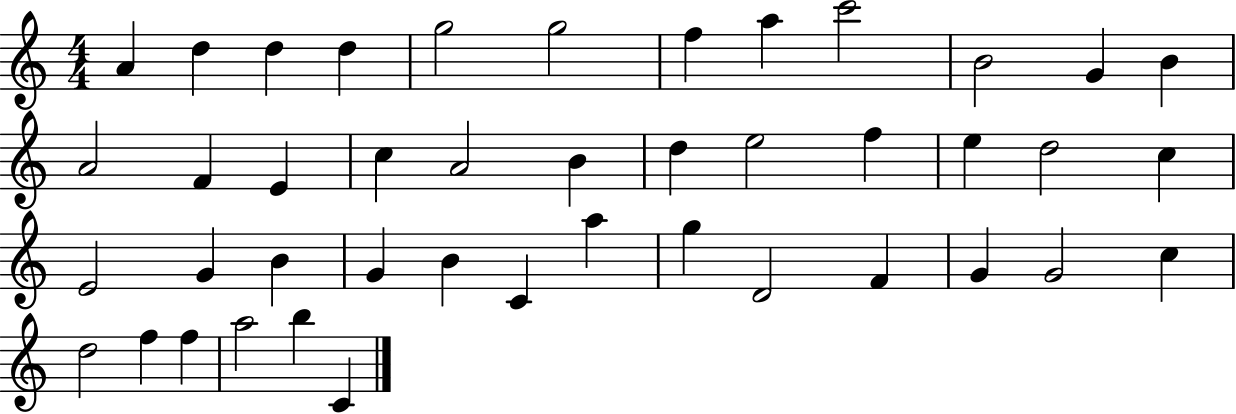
A4/q D5/q D5/q D5/q G5/h G5/h F5/q A5/q C6/h B4/h G4/q B4/q A4/h F4/q E4/q C5/q A4/h B4/q D5/q E5/h F5/q E5/q D5/h C5/q E4/h G4/q B4/q G4/q B4/q C4/q A5/q G5/q D4/h F4/q G4/q G4/h C5/q D5/h F5/q F5/q A5/h B5/q C4/q